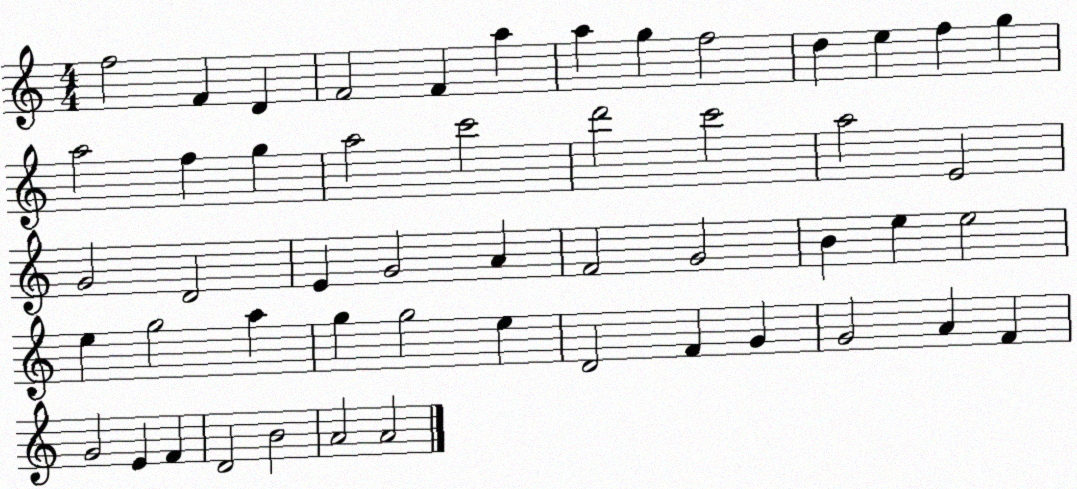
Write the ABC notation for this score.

X:1
T:
M:4/4
L:1/8
K:C
f4 F2 D2 | F4 F2 a2 | a2 g2 f4 | d2 e2 f2 g2 |
a4 f2 g2 | a4 c'4 | d'4 c'4 | a4 E4 |
G4 D4 | E2 G4 A2 | F4 G4 | B2 e2 e4 |
e2 g4 a2 | g2 g4 e2 | D4 F2 G2 | G4 A2 F2 |
G4 E2 F2 | D4 B4 | A4 A4 |]